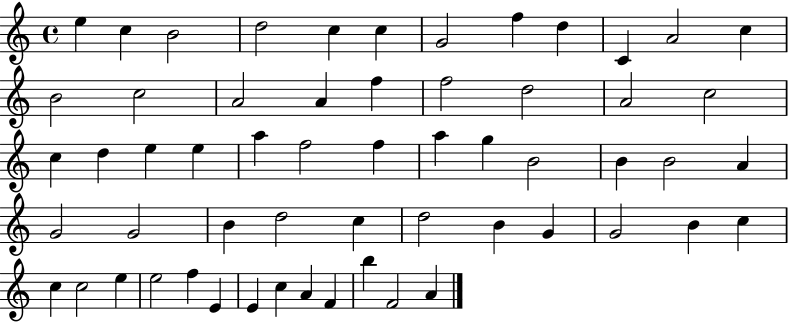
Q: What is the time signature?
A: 4/4